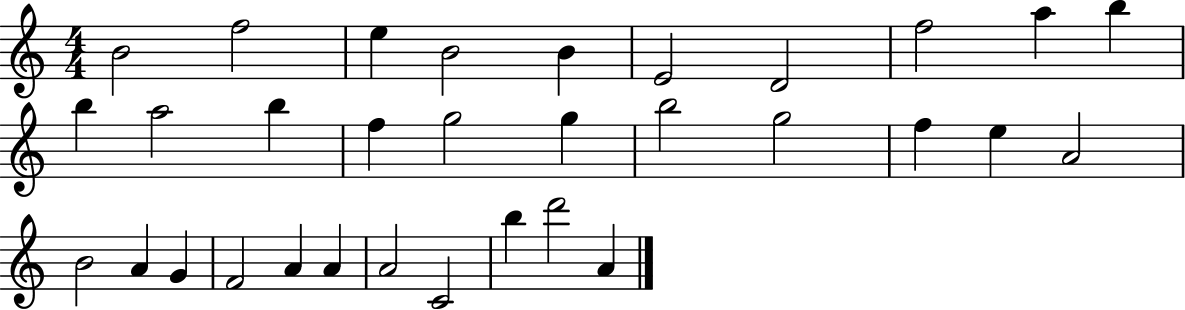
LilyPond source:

{
  \clef treble
  \numericTimeSignature
  \time 4/4
  \key c \major
  b'2 f''2 | e''4 b'2 b'4 | e'2 d'2 | f''2 a''4 b''4 | \break b''4 a''2 b''4 | f''4 g''2 g''4 | b''2 g''2 | f''4 e''4 a'2 | \break b'2 a'4 g'4 | f'2 a'4 a'4 | a'2 c'2 | b''4 d'''2 a'4 | \break \bar "|."
}